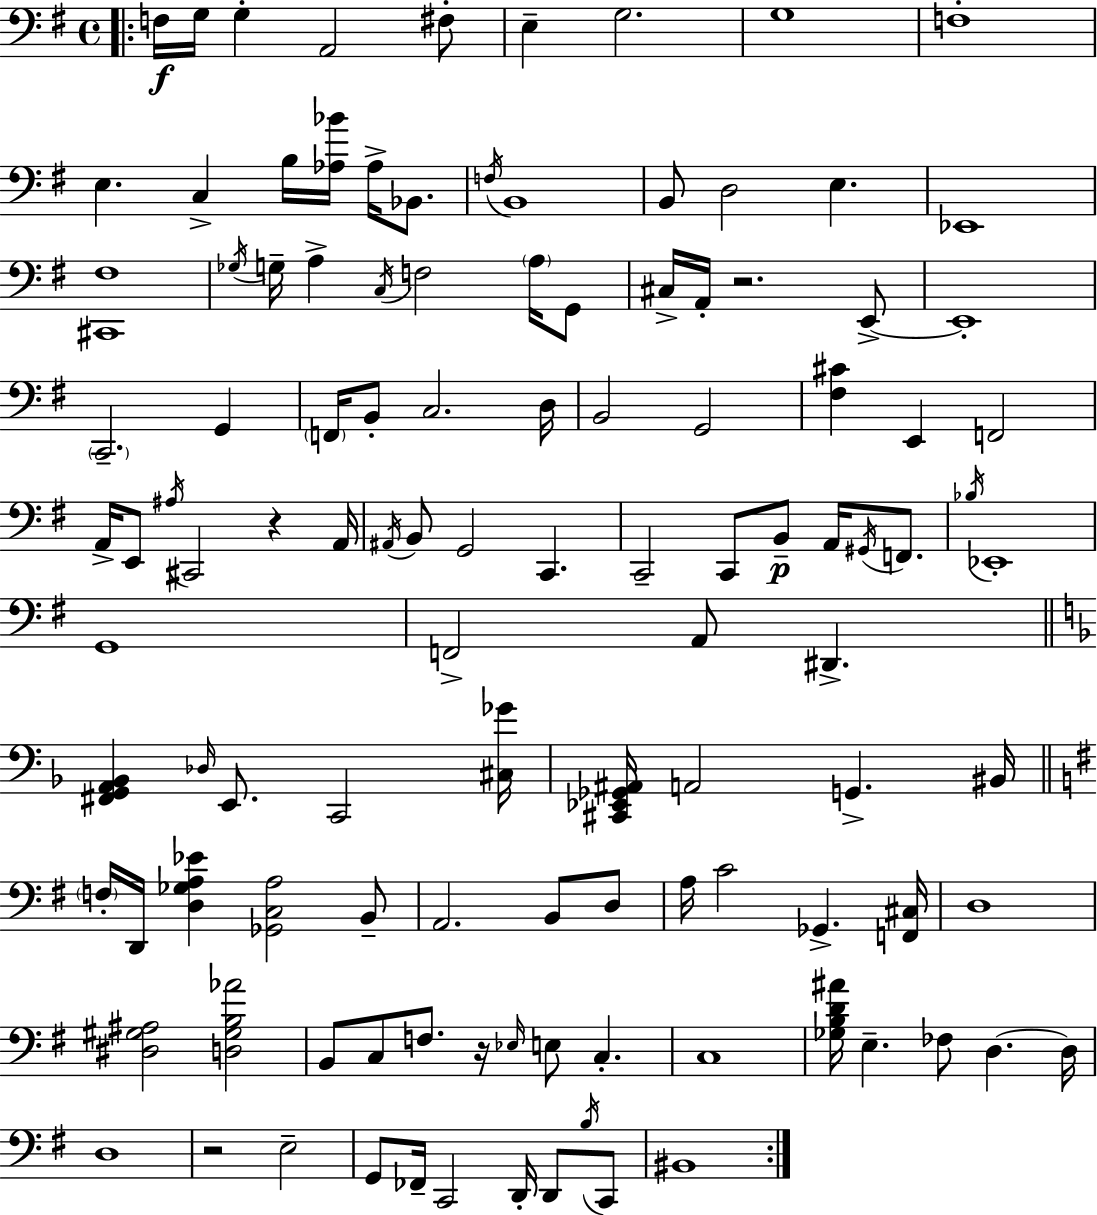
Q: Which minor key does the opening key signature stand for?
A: E minor